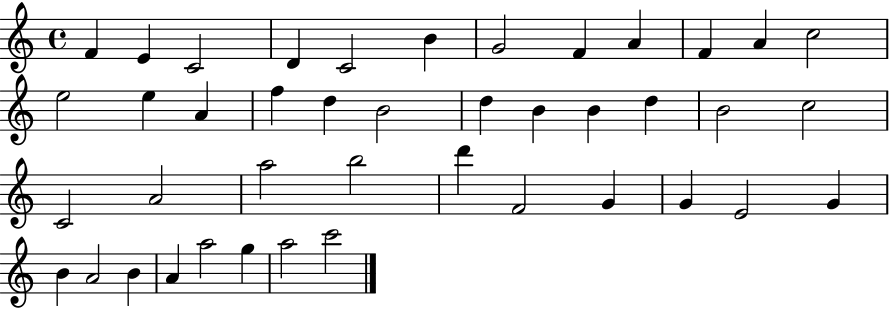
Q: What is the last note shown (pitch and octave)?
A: C6